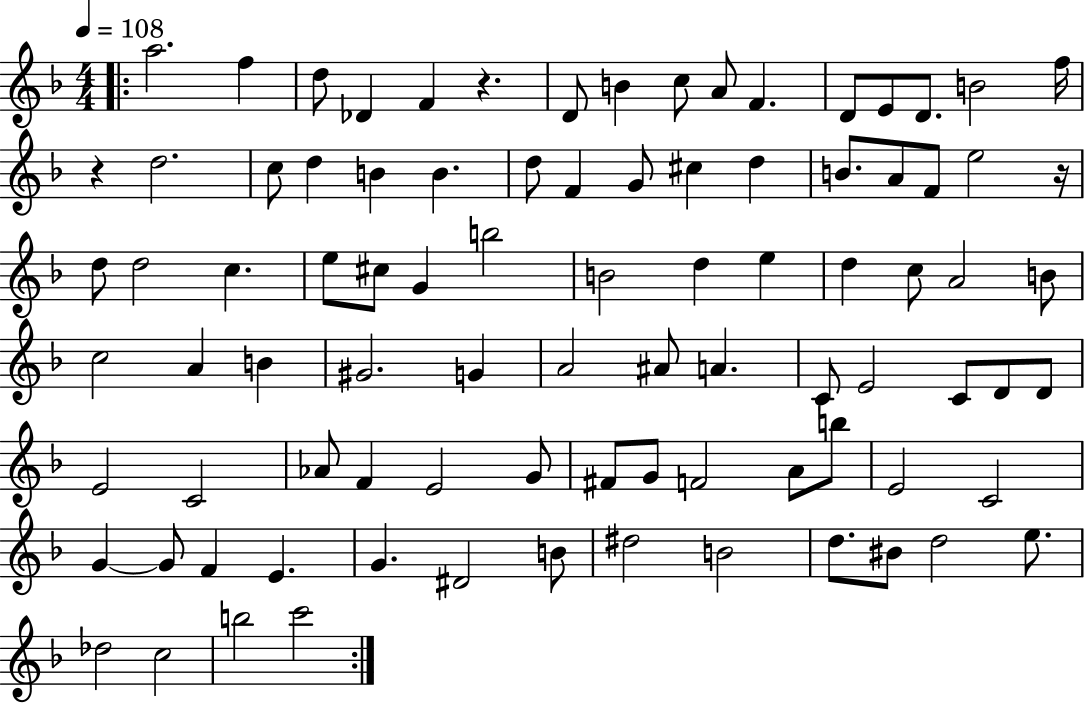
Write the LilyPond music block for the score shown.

{
  \clef treble
  \numericTimeSignature
  \time 4/4
  \key f \major
  \tempo 4 = 108
  \repeat volta 2 { \bar ".|:" a''2. f''4 | d''8 des'4 f'4 r4. | d'8 b'4 c''8 a'8 f'4. | d'8 e'8 d'8. b'2 f''16 | \break r4 d''2. | c''8 d''4 b'4 b'4. | d''8 f'4 g'8 cis''4 d''4 | b'8. a'8 f'8 e''2 r16 | \break d''8 d''2 c''4. | e''8 cis''8 g'4 b''2 | b'2 d''4 e''4 | d''4 c''8 a'2 b'8 | \break c''2 a'4 b'4 | gis'2. g'4 | a'2 ais'8 a'4. | c'8 e'2 c'8 d'8 d'8 | \break e'2 c'2 | aes'8 f'4 e'2 g'8 | fis'8 g'8 f'2 a'8 b''8 | e'2 c'2 | \break g'4~ g'8 f'4 e'4. | g'4. dis'2 b'8 | dis''2 b'2 | d''8. bis'8 d''2 e''8. | \break des''2 c''2 | b''2 c'''2 | }
}